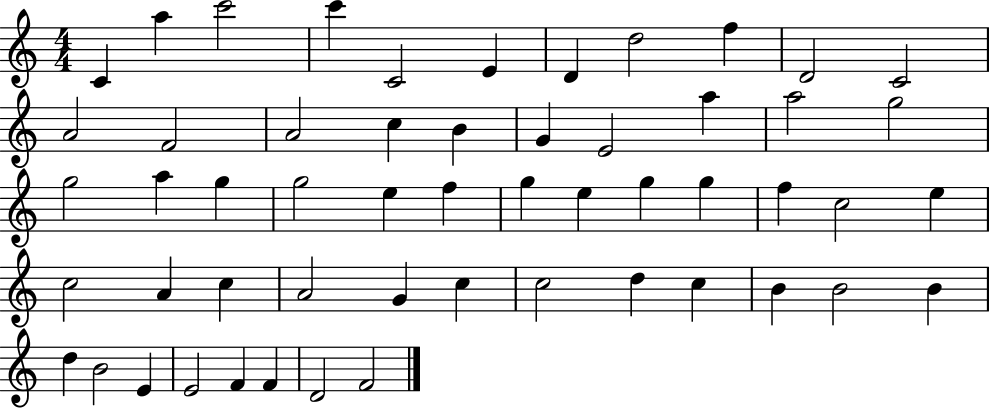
{
  \clef treble
  \numericTimeSignature
  \time 4/4
  \key c \major
  c'4 a''4 c'''2 | c'''4 c'2 e'4 | d'4 d''2 f''4 | d'2 c'2 | \break a'2 f'2 | a'2 c''4 b'4 | g'4 e'2 a''4 | a''2 g''2 | \break g''2 a''4 g''4 | g''2 e''4 f''4 | g''4 e''4 g''4 g''4 | f''4 c''2 e''4 | \break c''2 a'4 c''4 | a'2 g'4 c''4 | c''2 d''4 c''4 | b'4 b'2 b'4 | \break d''4 b'2 e'4 | e'2 f'4 f'4 | d'2 f'2 | \bar "|."
}